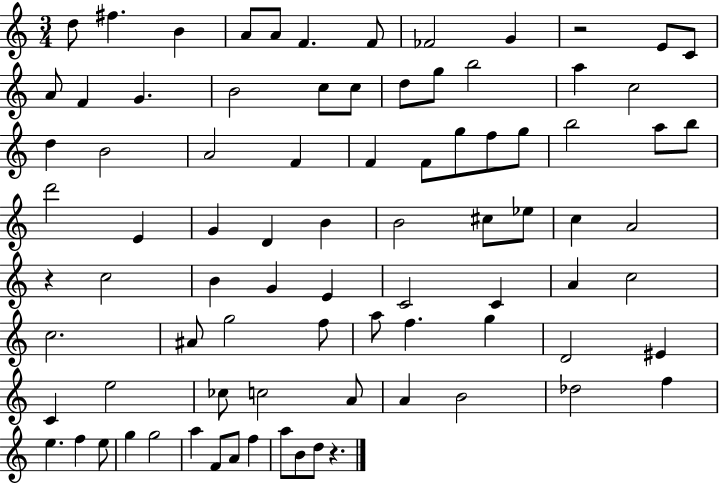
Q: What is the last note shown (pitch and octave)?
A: D5